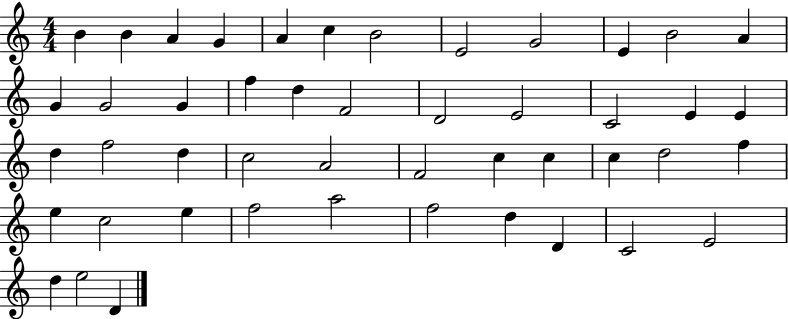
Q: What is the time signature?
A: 4/4